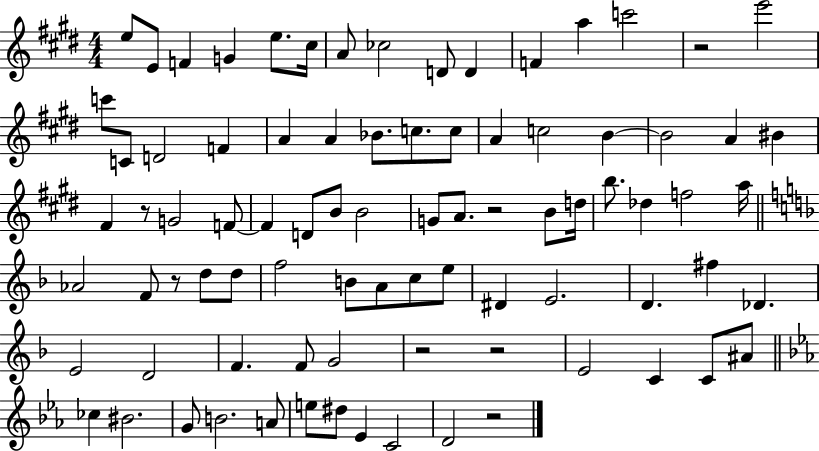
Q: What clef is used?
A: treble